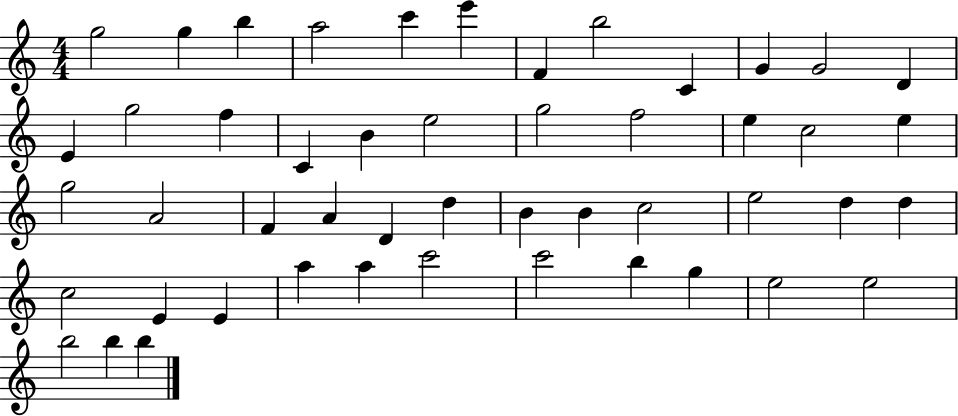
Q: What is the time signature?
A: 4/4